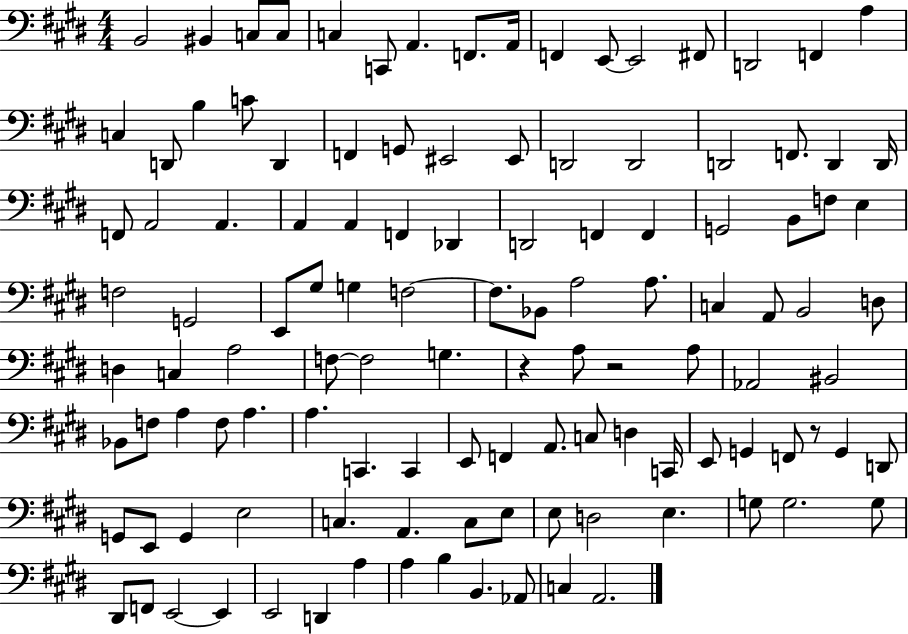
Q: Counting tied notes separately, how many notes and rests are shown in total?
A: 118